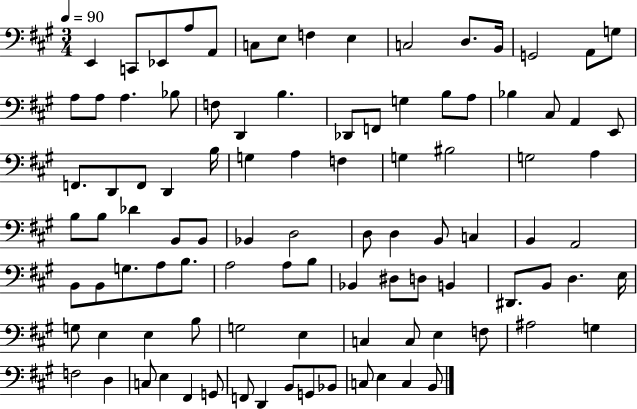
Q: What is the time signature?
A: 3/4